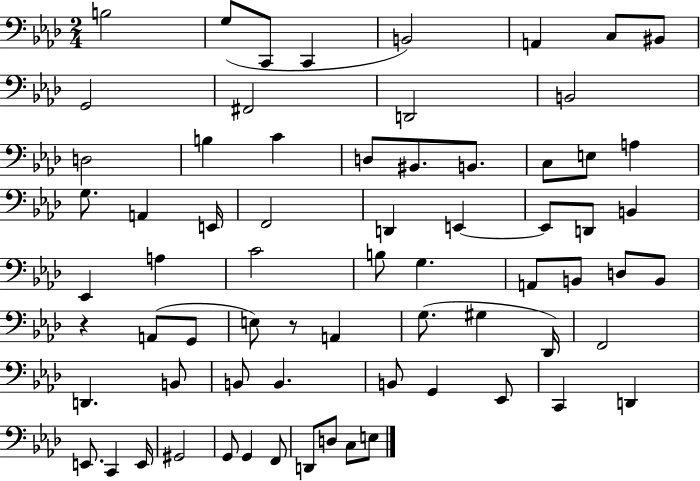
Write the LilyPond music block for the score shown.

{
  \clef bass
  \numericTimeSignature
  \time 2/4
  \key aes \major
  b2 | g8( c,8 c,4 | b,2) | a,4 c8 bis,8 | \break g,2 | fis,2 | d,2 | b,2 | \break d2 | b4 c'4 | d8 bis,8. b,8. | c8 e8 a4 | \break g8. a,4 e,16 | f,2 | d,4 e,4~ | e,8 d,8 b,4 | \break ees,4 a4 | c'2 | b8 g4. | a,8 b,8 d8 b,8 | \break r4 a,8( g,8 | e8) r8 a,4 | g8.( gis4 des,16) | f,2 | \break d,4. b,8 | b,8 b,4. | b,8 g,4 ees,8 | c,4 d,4 | \break e,8. c,4 e,16 | gis,2 | g,8 g,4 f,8 | d,8 d8 c8 e8 | \break \bar "|."
}